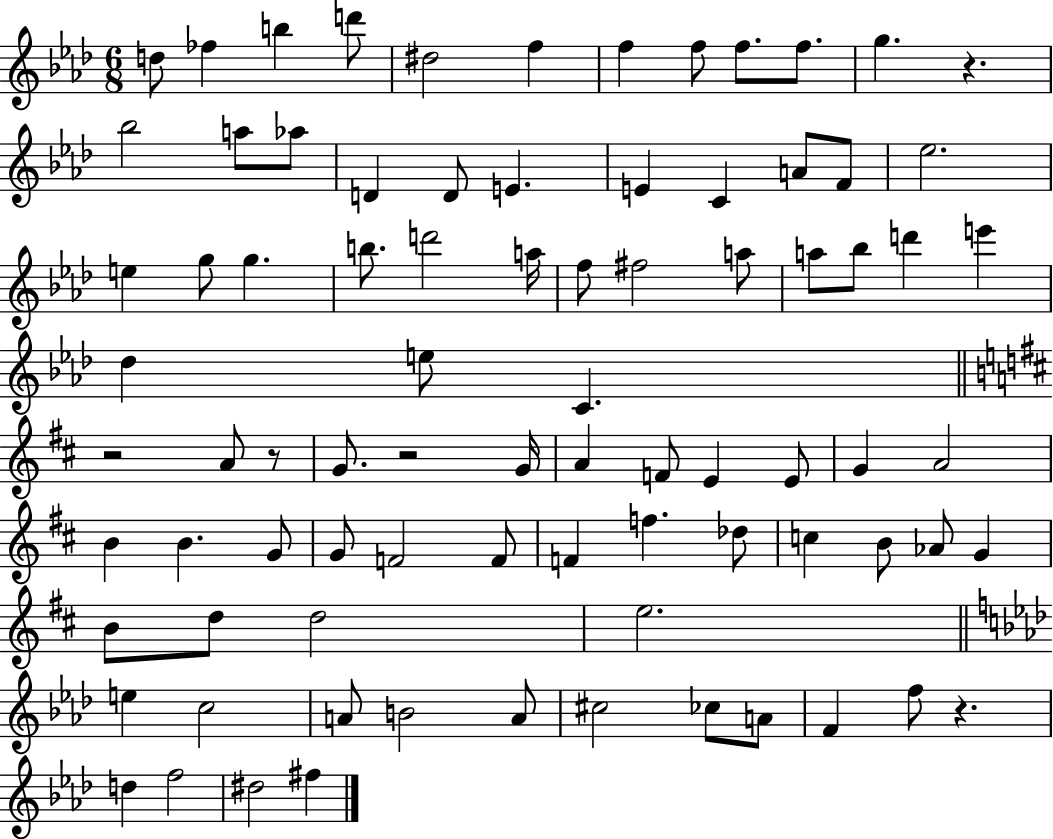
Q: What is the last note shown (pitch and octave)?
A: F#5